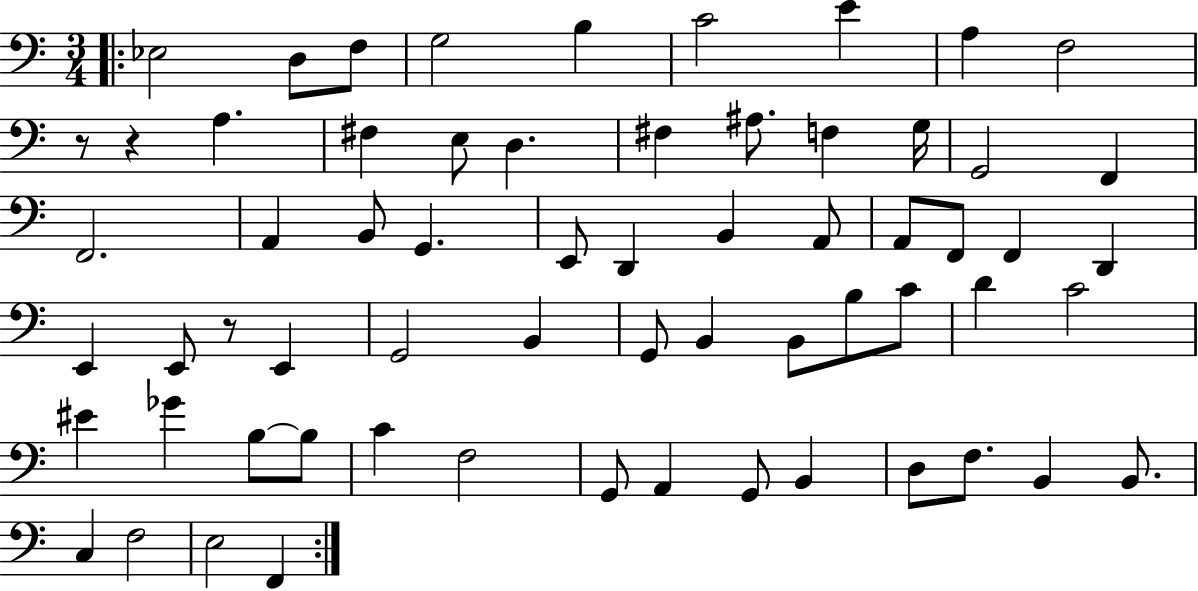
X:1
T:
M:3/4
L:1/8
K:C clef=bass
|: _E,4 D, F, | G,4 B,2 | C4 E2 | A,2 F,4 |
z z2 A,3 | ^F,2 E, D,3 | ^F,2 ^A,3/2 =F,2 G,/2 | G,,4 F,,2 |
F,,6 | A,,2 B,, G,,3 | E,, D,,2 B,,2 A,, | A,, F,, F,,2 D,,2 |
E,,2 E,, z E,,2 | G,,4 B,,2 | G,, B,,2 B,, B, C | D2 C4 |
^E2 _G2 B,- B, | C2 F,4 | G,, A,,2 G,, B,,2 | D, F,3/2 B,,2 B,,3/2 |
C,2 F,4 | E,4 F,,2 :|